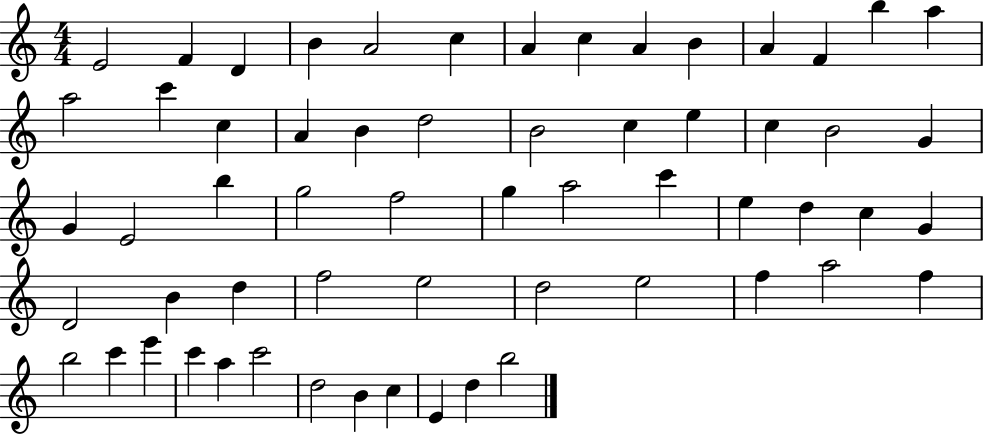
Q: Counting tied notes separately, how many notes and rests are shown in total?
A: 60